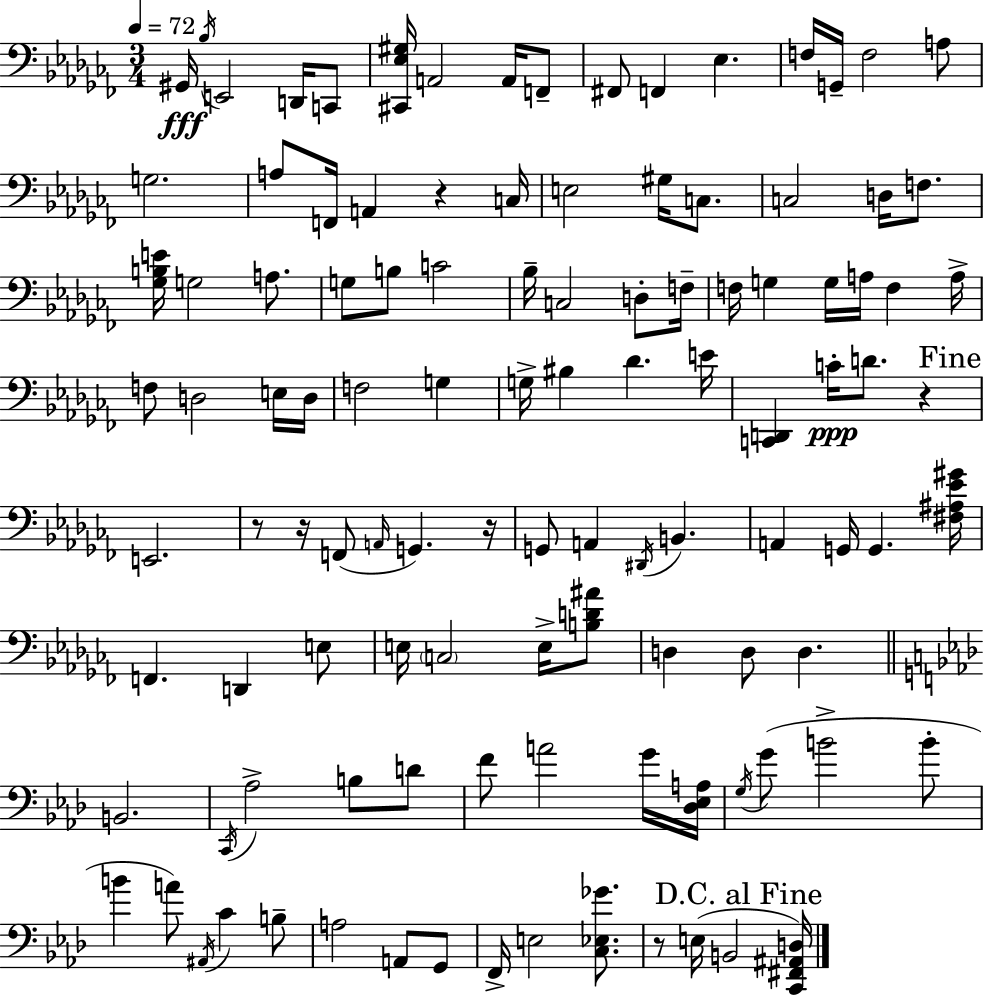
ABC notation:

X:1
T:
M:3/4
L:1/8
Q:1/4=72
K:Abm clef=bass
!fff!^G,,/2 {/B,/2} =E,,4 =D,,/2 =C,, | [^C,,E,^G,]/2 =A,,4 =A,,/2 !tenuto!=F,, | ^F,, =F,,2 E,3 | =F,/2 !tenuto!=G,,/2 =F,4 =A, |
=G,6 | =A, =F,,/2 =A,,2 z2 =C,/2 | =E,4 ^G,/2 =C,3/2 | =C,4 =D,/2 =F,3/2 |
[G,=B,=E]/2 =G,4 =A,3/2 | =G, =B, =C4 | !tenuto!B,/2 =C,4 .=D, !tenuto!=F,/2 | =F,/2 =G,2 =G,/2 =A,/2 =F,2 !accent!=A,/2 |
=F, =D,4 =E,/2 =D,/2 | =F,4 =G,2 | !accent!=G,/2 ^B,2 D3 =E/2 | [=C,,=D,,]2 !ppp!.=C/2 =D3/2 z2 "^Fine"|
=E,,6 | z z/2 (=F,, {=A,,/2} =G,,3) z/2 | =G,, =A,,2 {/^D,,/2} =B,,3 | =A,,2 =G,,/2 =G,,3 [^F,^A,E^G]/2 |
=F,,3 =D,,2 =E, | =E,/2 =C,4 !accent!=E,/2 [=B,=D^A] | =D,2 =D, =D,3 ||
K:Ab clef=bass
=B,,6 | {/C,,/2} !accent!A,4 =B, =D | F =A4 G/2 [D,E,=A,]/2 | {/G,/2} (G !accent!=B4 .=B |
=B2 =A) {/^A,,/2} C2 !tenuto!=B, | =A,4 =A,, G,, | !accent!F,,/2 =E,4 [C,_E,_G]3/2 | z (=E,/2 =B,,4 [C,,^F,,^A,,=D,]/2) "^D.C. al Fine"|]